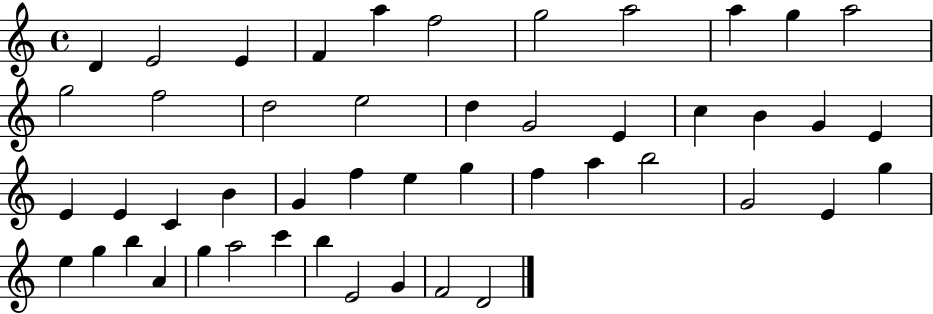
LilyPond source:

{
  \clef treble
  \time 4/4
  \defaultTimeSignature
  \key c \major
  d'4 e'2 e'4 | f'4 a''4 f''2 | g''2 a''2 | a''4 g''4 a''2 | \break g''2 f''2 | d''2 e''2 | d''4 g'2 e'4 | c''4 b'4 g'4 e'4 | \break e'4 e'4 c'4 b'4 | g'4 f''4 e''4 g''4 | f''4 a''4 b''2 | g'2 e'4 g''4 | \break e''4 g''4 b''4 a'4 | g''4 a''2 c'''4 | b''4 e'2 g'4 | f'2 d'2 | \break \bar "|."
}